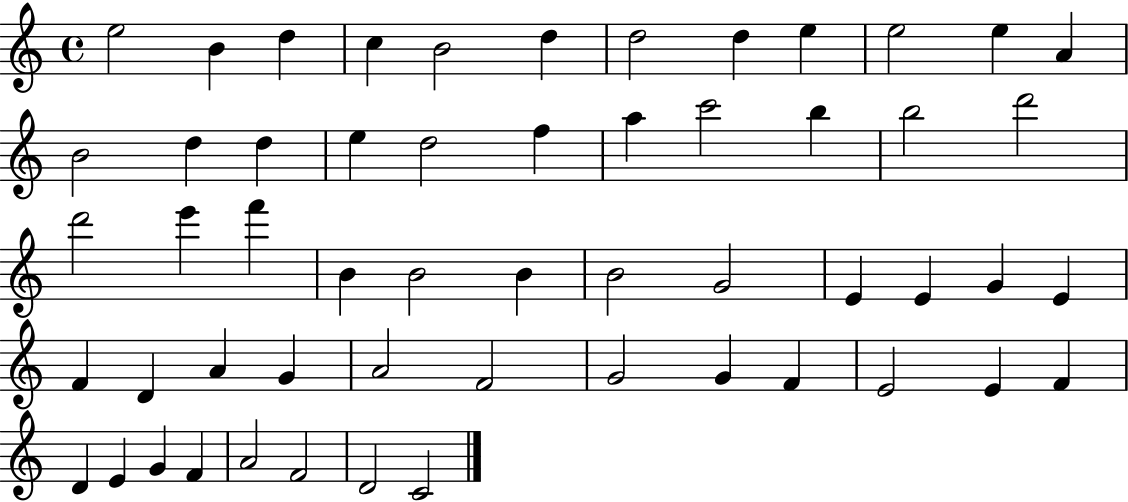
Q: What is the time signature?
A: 4/4